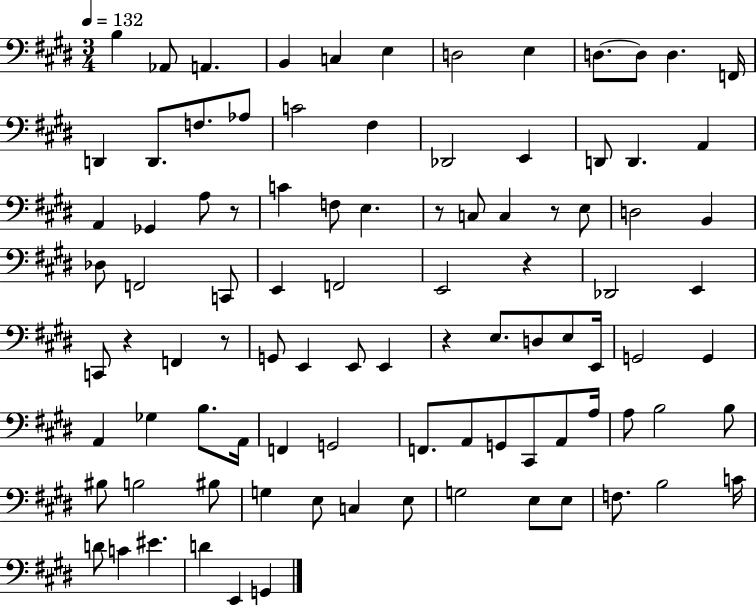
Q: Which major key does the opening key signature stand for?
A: E major